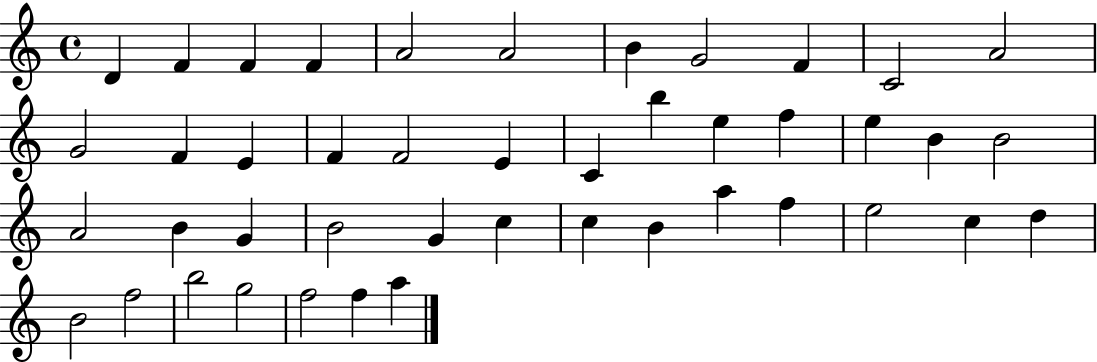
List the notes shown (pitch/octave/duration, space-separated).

D4/q F4/q F4/q F4/q A4/h A4/h B4/q G4/h F4/q C4/h A4/h G4/h F4/q E4/q F4/q F4/h E4/q C4/q B5/q E5/q F5/q E5/q B4/q B4/h A4/h B4/q G4/q B4/h G4/q C5/q C5/q B4/q A5/q F5/q E5/h C5/q D5/q B4/h F5/h B5/h G5/h F5/h F5/q A5/q